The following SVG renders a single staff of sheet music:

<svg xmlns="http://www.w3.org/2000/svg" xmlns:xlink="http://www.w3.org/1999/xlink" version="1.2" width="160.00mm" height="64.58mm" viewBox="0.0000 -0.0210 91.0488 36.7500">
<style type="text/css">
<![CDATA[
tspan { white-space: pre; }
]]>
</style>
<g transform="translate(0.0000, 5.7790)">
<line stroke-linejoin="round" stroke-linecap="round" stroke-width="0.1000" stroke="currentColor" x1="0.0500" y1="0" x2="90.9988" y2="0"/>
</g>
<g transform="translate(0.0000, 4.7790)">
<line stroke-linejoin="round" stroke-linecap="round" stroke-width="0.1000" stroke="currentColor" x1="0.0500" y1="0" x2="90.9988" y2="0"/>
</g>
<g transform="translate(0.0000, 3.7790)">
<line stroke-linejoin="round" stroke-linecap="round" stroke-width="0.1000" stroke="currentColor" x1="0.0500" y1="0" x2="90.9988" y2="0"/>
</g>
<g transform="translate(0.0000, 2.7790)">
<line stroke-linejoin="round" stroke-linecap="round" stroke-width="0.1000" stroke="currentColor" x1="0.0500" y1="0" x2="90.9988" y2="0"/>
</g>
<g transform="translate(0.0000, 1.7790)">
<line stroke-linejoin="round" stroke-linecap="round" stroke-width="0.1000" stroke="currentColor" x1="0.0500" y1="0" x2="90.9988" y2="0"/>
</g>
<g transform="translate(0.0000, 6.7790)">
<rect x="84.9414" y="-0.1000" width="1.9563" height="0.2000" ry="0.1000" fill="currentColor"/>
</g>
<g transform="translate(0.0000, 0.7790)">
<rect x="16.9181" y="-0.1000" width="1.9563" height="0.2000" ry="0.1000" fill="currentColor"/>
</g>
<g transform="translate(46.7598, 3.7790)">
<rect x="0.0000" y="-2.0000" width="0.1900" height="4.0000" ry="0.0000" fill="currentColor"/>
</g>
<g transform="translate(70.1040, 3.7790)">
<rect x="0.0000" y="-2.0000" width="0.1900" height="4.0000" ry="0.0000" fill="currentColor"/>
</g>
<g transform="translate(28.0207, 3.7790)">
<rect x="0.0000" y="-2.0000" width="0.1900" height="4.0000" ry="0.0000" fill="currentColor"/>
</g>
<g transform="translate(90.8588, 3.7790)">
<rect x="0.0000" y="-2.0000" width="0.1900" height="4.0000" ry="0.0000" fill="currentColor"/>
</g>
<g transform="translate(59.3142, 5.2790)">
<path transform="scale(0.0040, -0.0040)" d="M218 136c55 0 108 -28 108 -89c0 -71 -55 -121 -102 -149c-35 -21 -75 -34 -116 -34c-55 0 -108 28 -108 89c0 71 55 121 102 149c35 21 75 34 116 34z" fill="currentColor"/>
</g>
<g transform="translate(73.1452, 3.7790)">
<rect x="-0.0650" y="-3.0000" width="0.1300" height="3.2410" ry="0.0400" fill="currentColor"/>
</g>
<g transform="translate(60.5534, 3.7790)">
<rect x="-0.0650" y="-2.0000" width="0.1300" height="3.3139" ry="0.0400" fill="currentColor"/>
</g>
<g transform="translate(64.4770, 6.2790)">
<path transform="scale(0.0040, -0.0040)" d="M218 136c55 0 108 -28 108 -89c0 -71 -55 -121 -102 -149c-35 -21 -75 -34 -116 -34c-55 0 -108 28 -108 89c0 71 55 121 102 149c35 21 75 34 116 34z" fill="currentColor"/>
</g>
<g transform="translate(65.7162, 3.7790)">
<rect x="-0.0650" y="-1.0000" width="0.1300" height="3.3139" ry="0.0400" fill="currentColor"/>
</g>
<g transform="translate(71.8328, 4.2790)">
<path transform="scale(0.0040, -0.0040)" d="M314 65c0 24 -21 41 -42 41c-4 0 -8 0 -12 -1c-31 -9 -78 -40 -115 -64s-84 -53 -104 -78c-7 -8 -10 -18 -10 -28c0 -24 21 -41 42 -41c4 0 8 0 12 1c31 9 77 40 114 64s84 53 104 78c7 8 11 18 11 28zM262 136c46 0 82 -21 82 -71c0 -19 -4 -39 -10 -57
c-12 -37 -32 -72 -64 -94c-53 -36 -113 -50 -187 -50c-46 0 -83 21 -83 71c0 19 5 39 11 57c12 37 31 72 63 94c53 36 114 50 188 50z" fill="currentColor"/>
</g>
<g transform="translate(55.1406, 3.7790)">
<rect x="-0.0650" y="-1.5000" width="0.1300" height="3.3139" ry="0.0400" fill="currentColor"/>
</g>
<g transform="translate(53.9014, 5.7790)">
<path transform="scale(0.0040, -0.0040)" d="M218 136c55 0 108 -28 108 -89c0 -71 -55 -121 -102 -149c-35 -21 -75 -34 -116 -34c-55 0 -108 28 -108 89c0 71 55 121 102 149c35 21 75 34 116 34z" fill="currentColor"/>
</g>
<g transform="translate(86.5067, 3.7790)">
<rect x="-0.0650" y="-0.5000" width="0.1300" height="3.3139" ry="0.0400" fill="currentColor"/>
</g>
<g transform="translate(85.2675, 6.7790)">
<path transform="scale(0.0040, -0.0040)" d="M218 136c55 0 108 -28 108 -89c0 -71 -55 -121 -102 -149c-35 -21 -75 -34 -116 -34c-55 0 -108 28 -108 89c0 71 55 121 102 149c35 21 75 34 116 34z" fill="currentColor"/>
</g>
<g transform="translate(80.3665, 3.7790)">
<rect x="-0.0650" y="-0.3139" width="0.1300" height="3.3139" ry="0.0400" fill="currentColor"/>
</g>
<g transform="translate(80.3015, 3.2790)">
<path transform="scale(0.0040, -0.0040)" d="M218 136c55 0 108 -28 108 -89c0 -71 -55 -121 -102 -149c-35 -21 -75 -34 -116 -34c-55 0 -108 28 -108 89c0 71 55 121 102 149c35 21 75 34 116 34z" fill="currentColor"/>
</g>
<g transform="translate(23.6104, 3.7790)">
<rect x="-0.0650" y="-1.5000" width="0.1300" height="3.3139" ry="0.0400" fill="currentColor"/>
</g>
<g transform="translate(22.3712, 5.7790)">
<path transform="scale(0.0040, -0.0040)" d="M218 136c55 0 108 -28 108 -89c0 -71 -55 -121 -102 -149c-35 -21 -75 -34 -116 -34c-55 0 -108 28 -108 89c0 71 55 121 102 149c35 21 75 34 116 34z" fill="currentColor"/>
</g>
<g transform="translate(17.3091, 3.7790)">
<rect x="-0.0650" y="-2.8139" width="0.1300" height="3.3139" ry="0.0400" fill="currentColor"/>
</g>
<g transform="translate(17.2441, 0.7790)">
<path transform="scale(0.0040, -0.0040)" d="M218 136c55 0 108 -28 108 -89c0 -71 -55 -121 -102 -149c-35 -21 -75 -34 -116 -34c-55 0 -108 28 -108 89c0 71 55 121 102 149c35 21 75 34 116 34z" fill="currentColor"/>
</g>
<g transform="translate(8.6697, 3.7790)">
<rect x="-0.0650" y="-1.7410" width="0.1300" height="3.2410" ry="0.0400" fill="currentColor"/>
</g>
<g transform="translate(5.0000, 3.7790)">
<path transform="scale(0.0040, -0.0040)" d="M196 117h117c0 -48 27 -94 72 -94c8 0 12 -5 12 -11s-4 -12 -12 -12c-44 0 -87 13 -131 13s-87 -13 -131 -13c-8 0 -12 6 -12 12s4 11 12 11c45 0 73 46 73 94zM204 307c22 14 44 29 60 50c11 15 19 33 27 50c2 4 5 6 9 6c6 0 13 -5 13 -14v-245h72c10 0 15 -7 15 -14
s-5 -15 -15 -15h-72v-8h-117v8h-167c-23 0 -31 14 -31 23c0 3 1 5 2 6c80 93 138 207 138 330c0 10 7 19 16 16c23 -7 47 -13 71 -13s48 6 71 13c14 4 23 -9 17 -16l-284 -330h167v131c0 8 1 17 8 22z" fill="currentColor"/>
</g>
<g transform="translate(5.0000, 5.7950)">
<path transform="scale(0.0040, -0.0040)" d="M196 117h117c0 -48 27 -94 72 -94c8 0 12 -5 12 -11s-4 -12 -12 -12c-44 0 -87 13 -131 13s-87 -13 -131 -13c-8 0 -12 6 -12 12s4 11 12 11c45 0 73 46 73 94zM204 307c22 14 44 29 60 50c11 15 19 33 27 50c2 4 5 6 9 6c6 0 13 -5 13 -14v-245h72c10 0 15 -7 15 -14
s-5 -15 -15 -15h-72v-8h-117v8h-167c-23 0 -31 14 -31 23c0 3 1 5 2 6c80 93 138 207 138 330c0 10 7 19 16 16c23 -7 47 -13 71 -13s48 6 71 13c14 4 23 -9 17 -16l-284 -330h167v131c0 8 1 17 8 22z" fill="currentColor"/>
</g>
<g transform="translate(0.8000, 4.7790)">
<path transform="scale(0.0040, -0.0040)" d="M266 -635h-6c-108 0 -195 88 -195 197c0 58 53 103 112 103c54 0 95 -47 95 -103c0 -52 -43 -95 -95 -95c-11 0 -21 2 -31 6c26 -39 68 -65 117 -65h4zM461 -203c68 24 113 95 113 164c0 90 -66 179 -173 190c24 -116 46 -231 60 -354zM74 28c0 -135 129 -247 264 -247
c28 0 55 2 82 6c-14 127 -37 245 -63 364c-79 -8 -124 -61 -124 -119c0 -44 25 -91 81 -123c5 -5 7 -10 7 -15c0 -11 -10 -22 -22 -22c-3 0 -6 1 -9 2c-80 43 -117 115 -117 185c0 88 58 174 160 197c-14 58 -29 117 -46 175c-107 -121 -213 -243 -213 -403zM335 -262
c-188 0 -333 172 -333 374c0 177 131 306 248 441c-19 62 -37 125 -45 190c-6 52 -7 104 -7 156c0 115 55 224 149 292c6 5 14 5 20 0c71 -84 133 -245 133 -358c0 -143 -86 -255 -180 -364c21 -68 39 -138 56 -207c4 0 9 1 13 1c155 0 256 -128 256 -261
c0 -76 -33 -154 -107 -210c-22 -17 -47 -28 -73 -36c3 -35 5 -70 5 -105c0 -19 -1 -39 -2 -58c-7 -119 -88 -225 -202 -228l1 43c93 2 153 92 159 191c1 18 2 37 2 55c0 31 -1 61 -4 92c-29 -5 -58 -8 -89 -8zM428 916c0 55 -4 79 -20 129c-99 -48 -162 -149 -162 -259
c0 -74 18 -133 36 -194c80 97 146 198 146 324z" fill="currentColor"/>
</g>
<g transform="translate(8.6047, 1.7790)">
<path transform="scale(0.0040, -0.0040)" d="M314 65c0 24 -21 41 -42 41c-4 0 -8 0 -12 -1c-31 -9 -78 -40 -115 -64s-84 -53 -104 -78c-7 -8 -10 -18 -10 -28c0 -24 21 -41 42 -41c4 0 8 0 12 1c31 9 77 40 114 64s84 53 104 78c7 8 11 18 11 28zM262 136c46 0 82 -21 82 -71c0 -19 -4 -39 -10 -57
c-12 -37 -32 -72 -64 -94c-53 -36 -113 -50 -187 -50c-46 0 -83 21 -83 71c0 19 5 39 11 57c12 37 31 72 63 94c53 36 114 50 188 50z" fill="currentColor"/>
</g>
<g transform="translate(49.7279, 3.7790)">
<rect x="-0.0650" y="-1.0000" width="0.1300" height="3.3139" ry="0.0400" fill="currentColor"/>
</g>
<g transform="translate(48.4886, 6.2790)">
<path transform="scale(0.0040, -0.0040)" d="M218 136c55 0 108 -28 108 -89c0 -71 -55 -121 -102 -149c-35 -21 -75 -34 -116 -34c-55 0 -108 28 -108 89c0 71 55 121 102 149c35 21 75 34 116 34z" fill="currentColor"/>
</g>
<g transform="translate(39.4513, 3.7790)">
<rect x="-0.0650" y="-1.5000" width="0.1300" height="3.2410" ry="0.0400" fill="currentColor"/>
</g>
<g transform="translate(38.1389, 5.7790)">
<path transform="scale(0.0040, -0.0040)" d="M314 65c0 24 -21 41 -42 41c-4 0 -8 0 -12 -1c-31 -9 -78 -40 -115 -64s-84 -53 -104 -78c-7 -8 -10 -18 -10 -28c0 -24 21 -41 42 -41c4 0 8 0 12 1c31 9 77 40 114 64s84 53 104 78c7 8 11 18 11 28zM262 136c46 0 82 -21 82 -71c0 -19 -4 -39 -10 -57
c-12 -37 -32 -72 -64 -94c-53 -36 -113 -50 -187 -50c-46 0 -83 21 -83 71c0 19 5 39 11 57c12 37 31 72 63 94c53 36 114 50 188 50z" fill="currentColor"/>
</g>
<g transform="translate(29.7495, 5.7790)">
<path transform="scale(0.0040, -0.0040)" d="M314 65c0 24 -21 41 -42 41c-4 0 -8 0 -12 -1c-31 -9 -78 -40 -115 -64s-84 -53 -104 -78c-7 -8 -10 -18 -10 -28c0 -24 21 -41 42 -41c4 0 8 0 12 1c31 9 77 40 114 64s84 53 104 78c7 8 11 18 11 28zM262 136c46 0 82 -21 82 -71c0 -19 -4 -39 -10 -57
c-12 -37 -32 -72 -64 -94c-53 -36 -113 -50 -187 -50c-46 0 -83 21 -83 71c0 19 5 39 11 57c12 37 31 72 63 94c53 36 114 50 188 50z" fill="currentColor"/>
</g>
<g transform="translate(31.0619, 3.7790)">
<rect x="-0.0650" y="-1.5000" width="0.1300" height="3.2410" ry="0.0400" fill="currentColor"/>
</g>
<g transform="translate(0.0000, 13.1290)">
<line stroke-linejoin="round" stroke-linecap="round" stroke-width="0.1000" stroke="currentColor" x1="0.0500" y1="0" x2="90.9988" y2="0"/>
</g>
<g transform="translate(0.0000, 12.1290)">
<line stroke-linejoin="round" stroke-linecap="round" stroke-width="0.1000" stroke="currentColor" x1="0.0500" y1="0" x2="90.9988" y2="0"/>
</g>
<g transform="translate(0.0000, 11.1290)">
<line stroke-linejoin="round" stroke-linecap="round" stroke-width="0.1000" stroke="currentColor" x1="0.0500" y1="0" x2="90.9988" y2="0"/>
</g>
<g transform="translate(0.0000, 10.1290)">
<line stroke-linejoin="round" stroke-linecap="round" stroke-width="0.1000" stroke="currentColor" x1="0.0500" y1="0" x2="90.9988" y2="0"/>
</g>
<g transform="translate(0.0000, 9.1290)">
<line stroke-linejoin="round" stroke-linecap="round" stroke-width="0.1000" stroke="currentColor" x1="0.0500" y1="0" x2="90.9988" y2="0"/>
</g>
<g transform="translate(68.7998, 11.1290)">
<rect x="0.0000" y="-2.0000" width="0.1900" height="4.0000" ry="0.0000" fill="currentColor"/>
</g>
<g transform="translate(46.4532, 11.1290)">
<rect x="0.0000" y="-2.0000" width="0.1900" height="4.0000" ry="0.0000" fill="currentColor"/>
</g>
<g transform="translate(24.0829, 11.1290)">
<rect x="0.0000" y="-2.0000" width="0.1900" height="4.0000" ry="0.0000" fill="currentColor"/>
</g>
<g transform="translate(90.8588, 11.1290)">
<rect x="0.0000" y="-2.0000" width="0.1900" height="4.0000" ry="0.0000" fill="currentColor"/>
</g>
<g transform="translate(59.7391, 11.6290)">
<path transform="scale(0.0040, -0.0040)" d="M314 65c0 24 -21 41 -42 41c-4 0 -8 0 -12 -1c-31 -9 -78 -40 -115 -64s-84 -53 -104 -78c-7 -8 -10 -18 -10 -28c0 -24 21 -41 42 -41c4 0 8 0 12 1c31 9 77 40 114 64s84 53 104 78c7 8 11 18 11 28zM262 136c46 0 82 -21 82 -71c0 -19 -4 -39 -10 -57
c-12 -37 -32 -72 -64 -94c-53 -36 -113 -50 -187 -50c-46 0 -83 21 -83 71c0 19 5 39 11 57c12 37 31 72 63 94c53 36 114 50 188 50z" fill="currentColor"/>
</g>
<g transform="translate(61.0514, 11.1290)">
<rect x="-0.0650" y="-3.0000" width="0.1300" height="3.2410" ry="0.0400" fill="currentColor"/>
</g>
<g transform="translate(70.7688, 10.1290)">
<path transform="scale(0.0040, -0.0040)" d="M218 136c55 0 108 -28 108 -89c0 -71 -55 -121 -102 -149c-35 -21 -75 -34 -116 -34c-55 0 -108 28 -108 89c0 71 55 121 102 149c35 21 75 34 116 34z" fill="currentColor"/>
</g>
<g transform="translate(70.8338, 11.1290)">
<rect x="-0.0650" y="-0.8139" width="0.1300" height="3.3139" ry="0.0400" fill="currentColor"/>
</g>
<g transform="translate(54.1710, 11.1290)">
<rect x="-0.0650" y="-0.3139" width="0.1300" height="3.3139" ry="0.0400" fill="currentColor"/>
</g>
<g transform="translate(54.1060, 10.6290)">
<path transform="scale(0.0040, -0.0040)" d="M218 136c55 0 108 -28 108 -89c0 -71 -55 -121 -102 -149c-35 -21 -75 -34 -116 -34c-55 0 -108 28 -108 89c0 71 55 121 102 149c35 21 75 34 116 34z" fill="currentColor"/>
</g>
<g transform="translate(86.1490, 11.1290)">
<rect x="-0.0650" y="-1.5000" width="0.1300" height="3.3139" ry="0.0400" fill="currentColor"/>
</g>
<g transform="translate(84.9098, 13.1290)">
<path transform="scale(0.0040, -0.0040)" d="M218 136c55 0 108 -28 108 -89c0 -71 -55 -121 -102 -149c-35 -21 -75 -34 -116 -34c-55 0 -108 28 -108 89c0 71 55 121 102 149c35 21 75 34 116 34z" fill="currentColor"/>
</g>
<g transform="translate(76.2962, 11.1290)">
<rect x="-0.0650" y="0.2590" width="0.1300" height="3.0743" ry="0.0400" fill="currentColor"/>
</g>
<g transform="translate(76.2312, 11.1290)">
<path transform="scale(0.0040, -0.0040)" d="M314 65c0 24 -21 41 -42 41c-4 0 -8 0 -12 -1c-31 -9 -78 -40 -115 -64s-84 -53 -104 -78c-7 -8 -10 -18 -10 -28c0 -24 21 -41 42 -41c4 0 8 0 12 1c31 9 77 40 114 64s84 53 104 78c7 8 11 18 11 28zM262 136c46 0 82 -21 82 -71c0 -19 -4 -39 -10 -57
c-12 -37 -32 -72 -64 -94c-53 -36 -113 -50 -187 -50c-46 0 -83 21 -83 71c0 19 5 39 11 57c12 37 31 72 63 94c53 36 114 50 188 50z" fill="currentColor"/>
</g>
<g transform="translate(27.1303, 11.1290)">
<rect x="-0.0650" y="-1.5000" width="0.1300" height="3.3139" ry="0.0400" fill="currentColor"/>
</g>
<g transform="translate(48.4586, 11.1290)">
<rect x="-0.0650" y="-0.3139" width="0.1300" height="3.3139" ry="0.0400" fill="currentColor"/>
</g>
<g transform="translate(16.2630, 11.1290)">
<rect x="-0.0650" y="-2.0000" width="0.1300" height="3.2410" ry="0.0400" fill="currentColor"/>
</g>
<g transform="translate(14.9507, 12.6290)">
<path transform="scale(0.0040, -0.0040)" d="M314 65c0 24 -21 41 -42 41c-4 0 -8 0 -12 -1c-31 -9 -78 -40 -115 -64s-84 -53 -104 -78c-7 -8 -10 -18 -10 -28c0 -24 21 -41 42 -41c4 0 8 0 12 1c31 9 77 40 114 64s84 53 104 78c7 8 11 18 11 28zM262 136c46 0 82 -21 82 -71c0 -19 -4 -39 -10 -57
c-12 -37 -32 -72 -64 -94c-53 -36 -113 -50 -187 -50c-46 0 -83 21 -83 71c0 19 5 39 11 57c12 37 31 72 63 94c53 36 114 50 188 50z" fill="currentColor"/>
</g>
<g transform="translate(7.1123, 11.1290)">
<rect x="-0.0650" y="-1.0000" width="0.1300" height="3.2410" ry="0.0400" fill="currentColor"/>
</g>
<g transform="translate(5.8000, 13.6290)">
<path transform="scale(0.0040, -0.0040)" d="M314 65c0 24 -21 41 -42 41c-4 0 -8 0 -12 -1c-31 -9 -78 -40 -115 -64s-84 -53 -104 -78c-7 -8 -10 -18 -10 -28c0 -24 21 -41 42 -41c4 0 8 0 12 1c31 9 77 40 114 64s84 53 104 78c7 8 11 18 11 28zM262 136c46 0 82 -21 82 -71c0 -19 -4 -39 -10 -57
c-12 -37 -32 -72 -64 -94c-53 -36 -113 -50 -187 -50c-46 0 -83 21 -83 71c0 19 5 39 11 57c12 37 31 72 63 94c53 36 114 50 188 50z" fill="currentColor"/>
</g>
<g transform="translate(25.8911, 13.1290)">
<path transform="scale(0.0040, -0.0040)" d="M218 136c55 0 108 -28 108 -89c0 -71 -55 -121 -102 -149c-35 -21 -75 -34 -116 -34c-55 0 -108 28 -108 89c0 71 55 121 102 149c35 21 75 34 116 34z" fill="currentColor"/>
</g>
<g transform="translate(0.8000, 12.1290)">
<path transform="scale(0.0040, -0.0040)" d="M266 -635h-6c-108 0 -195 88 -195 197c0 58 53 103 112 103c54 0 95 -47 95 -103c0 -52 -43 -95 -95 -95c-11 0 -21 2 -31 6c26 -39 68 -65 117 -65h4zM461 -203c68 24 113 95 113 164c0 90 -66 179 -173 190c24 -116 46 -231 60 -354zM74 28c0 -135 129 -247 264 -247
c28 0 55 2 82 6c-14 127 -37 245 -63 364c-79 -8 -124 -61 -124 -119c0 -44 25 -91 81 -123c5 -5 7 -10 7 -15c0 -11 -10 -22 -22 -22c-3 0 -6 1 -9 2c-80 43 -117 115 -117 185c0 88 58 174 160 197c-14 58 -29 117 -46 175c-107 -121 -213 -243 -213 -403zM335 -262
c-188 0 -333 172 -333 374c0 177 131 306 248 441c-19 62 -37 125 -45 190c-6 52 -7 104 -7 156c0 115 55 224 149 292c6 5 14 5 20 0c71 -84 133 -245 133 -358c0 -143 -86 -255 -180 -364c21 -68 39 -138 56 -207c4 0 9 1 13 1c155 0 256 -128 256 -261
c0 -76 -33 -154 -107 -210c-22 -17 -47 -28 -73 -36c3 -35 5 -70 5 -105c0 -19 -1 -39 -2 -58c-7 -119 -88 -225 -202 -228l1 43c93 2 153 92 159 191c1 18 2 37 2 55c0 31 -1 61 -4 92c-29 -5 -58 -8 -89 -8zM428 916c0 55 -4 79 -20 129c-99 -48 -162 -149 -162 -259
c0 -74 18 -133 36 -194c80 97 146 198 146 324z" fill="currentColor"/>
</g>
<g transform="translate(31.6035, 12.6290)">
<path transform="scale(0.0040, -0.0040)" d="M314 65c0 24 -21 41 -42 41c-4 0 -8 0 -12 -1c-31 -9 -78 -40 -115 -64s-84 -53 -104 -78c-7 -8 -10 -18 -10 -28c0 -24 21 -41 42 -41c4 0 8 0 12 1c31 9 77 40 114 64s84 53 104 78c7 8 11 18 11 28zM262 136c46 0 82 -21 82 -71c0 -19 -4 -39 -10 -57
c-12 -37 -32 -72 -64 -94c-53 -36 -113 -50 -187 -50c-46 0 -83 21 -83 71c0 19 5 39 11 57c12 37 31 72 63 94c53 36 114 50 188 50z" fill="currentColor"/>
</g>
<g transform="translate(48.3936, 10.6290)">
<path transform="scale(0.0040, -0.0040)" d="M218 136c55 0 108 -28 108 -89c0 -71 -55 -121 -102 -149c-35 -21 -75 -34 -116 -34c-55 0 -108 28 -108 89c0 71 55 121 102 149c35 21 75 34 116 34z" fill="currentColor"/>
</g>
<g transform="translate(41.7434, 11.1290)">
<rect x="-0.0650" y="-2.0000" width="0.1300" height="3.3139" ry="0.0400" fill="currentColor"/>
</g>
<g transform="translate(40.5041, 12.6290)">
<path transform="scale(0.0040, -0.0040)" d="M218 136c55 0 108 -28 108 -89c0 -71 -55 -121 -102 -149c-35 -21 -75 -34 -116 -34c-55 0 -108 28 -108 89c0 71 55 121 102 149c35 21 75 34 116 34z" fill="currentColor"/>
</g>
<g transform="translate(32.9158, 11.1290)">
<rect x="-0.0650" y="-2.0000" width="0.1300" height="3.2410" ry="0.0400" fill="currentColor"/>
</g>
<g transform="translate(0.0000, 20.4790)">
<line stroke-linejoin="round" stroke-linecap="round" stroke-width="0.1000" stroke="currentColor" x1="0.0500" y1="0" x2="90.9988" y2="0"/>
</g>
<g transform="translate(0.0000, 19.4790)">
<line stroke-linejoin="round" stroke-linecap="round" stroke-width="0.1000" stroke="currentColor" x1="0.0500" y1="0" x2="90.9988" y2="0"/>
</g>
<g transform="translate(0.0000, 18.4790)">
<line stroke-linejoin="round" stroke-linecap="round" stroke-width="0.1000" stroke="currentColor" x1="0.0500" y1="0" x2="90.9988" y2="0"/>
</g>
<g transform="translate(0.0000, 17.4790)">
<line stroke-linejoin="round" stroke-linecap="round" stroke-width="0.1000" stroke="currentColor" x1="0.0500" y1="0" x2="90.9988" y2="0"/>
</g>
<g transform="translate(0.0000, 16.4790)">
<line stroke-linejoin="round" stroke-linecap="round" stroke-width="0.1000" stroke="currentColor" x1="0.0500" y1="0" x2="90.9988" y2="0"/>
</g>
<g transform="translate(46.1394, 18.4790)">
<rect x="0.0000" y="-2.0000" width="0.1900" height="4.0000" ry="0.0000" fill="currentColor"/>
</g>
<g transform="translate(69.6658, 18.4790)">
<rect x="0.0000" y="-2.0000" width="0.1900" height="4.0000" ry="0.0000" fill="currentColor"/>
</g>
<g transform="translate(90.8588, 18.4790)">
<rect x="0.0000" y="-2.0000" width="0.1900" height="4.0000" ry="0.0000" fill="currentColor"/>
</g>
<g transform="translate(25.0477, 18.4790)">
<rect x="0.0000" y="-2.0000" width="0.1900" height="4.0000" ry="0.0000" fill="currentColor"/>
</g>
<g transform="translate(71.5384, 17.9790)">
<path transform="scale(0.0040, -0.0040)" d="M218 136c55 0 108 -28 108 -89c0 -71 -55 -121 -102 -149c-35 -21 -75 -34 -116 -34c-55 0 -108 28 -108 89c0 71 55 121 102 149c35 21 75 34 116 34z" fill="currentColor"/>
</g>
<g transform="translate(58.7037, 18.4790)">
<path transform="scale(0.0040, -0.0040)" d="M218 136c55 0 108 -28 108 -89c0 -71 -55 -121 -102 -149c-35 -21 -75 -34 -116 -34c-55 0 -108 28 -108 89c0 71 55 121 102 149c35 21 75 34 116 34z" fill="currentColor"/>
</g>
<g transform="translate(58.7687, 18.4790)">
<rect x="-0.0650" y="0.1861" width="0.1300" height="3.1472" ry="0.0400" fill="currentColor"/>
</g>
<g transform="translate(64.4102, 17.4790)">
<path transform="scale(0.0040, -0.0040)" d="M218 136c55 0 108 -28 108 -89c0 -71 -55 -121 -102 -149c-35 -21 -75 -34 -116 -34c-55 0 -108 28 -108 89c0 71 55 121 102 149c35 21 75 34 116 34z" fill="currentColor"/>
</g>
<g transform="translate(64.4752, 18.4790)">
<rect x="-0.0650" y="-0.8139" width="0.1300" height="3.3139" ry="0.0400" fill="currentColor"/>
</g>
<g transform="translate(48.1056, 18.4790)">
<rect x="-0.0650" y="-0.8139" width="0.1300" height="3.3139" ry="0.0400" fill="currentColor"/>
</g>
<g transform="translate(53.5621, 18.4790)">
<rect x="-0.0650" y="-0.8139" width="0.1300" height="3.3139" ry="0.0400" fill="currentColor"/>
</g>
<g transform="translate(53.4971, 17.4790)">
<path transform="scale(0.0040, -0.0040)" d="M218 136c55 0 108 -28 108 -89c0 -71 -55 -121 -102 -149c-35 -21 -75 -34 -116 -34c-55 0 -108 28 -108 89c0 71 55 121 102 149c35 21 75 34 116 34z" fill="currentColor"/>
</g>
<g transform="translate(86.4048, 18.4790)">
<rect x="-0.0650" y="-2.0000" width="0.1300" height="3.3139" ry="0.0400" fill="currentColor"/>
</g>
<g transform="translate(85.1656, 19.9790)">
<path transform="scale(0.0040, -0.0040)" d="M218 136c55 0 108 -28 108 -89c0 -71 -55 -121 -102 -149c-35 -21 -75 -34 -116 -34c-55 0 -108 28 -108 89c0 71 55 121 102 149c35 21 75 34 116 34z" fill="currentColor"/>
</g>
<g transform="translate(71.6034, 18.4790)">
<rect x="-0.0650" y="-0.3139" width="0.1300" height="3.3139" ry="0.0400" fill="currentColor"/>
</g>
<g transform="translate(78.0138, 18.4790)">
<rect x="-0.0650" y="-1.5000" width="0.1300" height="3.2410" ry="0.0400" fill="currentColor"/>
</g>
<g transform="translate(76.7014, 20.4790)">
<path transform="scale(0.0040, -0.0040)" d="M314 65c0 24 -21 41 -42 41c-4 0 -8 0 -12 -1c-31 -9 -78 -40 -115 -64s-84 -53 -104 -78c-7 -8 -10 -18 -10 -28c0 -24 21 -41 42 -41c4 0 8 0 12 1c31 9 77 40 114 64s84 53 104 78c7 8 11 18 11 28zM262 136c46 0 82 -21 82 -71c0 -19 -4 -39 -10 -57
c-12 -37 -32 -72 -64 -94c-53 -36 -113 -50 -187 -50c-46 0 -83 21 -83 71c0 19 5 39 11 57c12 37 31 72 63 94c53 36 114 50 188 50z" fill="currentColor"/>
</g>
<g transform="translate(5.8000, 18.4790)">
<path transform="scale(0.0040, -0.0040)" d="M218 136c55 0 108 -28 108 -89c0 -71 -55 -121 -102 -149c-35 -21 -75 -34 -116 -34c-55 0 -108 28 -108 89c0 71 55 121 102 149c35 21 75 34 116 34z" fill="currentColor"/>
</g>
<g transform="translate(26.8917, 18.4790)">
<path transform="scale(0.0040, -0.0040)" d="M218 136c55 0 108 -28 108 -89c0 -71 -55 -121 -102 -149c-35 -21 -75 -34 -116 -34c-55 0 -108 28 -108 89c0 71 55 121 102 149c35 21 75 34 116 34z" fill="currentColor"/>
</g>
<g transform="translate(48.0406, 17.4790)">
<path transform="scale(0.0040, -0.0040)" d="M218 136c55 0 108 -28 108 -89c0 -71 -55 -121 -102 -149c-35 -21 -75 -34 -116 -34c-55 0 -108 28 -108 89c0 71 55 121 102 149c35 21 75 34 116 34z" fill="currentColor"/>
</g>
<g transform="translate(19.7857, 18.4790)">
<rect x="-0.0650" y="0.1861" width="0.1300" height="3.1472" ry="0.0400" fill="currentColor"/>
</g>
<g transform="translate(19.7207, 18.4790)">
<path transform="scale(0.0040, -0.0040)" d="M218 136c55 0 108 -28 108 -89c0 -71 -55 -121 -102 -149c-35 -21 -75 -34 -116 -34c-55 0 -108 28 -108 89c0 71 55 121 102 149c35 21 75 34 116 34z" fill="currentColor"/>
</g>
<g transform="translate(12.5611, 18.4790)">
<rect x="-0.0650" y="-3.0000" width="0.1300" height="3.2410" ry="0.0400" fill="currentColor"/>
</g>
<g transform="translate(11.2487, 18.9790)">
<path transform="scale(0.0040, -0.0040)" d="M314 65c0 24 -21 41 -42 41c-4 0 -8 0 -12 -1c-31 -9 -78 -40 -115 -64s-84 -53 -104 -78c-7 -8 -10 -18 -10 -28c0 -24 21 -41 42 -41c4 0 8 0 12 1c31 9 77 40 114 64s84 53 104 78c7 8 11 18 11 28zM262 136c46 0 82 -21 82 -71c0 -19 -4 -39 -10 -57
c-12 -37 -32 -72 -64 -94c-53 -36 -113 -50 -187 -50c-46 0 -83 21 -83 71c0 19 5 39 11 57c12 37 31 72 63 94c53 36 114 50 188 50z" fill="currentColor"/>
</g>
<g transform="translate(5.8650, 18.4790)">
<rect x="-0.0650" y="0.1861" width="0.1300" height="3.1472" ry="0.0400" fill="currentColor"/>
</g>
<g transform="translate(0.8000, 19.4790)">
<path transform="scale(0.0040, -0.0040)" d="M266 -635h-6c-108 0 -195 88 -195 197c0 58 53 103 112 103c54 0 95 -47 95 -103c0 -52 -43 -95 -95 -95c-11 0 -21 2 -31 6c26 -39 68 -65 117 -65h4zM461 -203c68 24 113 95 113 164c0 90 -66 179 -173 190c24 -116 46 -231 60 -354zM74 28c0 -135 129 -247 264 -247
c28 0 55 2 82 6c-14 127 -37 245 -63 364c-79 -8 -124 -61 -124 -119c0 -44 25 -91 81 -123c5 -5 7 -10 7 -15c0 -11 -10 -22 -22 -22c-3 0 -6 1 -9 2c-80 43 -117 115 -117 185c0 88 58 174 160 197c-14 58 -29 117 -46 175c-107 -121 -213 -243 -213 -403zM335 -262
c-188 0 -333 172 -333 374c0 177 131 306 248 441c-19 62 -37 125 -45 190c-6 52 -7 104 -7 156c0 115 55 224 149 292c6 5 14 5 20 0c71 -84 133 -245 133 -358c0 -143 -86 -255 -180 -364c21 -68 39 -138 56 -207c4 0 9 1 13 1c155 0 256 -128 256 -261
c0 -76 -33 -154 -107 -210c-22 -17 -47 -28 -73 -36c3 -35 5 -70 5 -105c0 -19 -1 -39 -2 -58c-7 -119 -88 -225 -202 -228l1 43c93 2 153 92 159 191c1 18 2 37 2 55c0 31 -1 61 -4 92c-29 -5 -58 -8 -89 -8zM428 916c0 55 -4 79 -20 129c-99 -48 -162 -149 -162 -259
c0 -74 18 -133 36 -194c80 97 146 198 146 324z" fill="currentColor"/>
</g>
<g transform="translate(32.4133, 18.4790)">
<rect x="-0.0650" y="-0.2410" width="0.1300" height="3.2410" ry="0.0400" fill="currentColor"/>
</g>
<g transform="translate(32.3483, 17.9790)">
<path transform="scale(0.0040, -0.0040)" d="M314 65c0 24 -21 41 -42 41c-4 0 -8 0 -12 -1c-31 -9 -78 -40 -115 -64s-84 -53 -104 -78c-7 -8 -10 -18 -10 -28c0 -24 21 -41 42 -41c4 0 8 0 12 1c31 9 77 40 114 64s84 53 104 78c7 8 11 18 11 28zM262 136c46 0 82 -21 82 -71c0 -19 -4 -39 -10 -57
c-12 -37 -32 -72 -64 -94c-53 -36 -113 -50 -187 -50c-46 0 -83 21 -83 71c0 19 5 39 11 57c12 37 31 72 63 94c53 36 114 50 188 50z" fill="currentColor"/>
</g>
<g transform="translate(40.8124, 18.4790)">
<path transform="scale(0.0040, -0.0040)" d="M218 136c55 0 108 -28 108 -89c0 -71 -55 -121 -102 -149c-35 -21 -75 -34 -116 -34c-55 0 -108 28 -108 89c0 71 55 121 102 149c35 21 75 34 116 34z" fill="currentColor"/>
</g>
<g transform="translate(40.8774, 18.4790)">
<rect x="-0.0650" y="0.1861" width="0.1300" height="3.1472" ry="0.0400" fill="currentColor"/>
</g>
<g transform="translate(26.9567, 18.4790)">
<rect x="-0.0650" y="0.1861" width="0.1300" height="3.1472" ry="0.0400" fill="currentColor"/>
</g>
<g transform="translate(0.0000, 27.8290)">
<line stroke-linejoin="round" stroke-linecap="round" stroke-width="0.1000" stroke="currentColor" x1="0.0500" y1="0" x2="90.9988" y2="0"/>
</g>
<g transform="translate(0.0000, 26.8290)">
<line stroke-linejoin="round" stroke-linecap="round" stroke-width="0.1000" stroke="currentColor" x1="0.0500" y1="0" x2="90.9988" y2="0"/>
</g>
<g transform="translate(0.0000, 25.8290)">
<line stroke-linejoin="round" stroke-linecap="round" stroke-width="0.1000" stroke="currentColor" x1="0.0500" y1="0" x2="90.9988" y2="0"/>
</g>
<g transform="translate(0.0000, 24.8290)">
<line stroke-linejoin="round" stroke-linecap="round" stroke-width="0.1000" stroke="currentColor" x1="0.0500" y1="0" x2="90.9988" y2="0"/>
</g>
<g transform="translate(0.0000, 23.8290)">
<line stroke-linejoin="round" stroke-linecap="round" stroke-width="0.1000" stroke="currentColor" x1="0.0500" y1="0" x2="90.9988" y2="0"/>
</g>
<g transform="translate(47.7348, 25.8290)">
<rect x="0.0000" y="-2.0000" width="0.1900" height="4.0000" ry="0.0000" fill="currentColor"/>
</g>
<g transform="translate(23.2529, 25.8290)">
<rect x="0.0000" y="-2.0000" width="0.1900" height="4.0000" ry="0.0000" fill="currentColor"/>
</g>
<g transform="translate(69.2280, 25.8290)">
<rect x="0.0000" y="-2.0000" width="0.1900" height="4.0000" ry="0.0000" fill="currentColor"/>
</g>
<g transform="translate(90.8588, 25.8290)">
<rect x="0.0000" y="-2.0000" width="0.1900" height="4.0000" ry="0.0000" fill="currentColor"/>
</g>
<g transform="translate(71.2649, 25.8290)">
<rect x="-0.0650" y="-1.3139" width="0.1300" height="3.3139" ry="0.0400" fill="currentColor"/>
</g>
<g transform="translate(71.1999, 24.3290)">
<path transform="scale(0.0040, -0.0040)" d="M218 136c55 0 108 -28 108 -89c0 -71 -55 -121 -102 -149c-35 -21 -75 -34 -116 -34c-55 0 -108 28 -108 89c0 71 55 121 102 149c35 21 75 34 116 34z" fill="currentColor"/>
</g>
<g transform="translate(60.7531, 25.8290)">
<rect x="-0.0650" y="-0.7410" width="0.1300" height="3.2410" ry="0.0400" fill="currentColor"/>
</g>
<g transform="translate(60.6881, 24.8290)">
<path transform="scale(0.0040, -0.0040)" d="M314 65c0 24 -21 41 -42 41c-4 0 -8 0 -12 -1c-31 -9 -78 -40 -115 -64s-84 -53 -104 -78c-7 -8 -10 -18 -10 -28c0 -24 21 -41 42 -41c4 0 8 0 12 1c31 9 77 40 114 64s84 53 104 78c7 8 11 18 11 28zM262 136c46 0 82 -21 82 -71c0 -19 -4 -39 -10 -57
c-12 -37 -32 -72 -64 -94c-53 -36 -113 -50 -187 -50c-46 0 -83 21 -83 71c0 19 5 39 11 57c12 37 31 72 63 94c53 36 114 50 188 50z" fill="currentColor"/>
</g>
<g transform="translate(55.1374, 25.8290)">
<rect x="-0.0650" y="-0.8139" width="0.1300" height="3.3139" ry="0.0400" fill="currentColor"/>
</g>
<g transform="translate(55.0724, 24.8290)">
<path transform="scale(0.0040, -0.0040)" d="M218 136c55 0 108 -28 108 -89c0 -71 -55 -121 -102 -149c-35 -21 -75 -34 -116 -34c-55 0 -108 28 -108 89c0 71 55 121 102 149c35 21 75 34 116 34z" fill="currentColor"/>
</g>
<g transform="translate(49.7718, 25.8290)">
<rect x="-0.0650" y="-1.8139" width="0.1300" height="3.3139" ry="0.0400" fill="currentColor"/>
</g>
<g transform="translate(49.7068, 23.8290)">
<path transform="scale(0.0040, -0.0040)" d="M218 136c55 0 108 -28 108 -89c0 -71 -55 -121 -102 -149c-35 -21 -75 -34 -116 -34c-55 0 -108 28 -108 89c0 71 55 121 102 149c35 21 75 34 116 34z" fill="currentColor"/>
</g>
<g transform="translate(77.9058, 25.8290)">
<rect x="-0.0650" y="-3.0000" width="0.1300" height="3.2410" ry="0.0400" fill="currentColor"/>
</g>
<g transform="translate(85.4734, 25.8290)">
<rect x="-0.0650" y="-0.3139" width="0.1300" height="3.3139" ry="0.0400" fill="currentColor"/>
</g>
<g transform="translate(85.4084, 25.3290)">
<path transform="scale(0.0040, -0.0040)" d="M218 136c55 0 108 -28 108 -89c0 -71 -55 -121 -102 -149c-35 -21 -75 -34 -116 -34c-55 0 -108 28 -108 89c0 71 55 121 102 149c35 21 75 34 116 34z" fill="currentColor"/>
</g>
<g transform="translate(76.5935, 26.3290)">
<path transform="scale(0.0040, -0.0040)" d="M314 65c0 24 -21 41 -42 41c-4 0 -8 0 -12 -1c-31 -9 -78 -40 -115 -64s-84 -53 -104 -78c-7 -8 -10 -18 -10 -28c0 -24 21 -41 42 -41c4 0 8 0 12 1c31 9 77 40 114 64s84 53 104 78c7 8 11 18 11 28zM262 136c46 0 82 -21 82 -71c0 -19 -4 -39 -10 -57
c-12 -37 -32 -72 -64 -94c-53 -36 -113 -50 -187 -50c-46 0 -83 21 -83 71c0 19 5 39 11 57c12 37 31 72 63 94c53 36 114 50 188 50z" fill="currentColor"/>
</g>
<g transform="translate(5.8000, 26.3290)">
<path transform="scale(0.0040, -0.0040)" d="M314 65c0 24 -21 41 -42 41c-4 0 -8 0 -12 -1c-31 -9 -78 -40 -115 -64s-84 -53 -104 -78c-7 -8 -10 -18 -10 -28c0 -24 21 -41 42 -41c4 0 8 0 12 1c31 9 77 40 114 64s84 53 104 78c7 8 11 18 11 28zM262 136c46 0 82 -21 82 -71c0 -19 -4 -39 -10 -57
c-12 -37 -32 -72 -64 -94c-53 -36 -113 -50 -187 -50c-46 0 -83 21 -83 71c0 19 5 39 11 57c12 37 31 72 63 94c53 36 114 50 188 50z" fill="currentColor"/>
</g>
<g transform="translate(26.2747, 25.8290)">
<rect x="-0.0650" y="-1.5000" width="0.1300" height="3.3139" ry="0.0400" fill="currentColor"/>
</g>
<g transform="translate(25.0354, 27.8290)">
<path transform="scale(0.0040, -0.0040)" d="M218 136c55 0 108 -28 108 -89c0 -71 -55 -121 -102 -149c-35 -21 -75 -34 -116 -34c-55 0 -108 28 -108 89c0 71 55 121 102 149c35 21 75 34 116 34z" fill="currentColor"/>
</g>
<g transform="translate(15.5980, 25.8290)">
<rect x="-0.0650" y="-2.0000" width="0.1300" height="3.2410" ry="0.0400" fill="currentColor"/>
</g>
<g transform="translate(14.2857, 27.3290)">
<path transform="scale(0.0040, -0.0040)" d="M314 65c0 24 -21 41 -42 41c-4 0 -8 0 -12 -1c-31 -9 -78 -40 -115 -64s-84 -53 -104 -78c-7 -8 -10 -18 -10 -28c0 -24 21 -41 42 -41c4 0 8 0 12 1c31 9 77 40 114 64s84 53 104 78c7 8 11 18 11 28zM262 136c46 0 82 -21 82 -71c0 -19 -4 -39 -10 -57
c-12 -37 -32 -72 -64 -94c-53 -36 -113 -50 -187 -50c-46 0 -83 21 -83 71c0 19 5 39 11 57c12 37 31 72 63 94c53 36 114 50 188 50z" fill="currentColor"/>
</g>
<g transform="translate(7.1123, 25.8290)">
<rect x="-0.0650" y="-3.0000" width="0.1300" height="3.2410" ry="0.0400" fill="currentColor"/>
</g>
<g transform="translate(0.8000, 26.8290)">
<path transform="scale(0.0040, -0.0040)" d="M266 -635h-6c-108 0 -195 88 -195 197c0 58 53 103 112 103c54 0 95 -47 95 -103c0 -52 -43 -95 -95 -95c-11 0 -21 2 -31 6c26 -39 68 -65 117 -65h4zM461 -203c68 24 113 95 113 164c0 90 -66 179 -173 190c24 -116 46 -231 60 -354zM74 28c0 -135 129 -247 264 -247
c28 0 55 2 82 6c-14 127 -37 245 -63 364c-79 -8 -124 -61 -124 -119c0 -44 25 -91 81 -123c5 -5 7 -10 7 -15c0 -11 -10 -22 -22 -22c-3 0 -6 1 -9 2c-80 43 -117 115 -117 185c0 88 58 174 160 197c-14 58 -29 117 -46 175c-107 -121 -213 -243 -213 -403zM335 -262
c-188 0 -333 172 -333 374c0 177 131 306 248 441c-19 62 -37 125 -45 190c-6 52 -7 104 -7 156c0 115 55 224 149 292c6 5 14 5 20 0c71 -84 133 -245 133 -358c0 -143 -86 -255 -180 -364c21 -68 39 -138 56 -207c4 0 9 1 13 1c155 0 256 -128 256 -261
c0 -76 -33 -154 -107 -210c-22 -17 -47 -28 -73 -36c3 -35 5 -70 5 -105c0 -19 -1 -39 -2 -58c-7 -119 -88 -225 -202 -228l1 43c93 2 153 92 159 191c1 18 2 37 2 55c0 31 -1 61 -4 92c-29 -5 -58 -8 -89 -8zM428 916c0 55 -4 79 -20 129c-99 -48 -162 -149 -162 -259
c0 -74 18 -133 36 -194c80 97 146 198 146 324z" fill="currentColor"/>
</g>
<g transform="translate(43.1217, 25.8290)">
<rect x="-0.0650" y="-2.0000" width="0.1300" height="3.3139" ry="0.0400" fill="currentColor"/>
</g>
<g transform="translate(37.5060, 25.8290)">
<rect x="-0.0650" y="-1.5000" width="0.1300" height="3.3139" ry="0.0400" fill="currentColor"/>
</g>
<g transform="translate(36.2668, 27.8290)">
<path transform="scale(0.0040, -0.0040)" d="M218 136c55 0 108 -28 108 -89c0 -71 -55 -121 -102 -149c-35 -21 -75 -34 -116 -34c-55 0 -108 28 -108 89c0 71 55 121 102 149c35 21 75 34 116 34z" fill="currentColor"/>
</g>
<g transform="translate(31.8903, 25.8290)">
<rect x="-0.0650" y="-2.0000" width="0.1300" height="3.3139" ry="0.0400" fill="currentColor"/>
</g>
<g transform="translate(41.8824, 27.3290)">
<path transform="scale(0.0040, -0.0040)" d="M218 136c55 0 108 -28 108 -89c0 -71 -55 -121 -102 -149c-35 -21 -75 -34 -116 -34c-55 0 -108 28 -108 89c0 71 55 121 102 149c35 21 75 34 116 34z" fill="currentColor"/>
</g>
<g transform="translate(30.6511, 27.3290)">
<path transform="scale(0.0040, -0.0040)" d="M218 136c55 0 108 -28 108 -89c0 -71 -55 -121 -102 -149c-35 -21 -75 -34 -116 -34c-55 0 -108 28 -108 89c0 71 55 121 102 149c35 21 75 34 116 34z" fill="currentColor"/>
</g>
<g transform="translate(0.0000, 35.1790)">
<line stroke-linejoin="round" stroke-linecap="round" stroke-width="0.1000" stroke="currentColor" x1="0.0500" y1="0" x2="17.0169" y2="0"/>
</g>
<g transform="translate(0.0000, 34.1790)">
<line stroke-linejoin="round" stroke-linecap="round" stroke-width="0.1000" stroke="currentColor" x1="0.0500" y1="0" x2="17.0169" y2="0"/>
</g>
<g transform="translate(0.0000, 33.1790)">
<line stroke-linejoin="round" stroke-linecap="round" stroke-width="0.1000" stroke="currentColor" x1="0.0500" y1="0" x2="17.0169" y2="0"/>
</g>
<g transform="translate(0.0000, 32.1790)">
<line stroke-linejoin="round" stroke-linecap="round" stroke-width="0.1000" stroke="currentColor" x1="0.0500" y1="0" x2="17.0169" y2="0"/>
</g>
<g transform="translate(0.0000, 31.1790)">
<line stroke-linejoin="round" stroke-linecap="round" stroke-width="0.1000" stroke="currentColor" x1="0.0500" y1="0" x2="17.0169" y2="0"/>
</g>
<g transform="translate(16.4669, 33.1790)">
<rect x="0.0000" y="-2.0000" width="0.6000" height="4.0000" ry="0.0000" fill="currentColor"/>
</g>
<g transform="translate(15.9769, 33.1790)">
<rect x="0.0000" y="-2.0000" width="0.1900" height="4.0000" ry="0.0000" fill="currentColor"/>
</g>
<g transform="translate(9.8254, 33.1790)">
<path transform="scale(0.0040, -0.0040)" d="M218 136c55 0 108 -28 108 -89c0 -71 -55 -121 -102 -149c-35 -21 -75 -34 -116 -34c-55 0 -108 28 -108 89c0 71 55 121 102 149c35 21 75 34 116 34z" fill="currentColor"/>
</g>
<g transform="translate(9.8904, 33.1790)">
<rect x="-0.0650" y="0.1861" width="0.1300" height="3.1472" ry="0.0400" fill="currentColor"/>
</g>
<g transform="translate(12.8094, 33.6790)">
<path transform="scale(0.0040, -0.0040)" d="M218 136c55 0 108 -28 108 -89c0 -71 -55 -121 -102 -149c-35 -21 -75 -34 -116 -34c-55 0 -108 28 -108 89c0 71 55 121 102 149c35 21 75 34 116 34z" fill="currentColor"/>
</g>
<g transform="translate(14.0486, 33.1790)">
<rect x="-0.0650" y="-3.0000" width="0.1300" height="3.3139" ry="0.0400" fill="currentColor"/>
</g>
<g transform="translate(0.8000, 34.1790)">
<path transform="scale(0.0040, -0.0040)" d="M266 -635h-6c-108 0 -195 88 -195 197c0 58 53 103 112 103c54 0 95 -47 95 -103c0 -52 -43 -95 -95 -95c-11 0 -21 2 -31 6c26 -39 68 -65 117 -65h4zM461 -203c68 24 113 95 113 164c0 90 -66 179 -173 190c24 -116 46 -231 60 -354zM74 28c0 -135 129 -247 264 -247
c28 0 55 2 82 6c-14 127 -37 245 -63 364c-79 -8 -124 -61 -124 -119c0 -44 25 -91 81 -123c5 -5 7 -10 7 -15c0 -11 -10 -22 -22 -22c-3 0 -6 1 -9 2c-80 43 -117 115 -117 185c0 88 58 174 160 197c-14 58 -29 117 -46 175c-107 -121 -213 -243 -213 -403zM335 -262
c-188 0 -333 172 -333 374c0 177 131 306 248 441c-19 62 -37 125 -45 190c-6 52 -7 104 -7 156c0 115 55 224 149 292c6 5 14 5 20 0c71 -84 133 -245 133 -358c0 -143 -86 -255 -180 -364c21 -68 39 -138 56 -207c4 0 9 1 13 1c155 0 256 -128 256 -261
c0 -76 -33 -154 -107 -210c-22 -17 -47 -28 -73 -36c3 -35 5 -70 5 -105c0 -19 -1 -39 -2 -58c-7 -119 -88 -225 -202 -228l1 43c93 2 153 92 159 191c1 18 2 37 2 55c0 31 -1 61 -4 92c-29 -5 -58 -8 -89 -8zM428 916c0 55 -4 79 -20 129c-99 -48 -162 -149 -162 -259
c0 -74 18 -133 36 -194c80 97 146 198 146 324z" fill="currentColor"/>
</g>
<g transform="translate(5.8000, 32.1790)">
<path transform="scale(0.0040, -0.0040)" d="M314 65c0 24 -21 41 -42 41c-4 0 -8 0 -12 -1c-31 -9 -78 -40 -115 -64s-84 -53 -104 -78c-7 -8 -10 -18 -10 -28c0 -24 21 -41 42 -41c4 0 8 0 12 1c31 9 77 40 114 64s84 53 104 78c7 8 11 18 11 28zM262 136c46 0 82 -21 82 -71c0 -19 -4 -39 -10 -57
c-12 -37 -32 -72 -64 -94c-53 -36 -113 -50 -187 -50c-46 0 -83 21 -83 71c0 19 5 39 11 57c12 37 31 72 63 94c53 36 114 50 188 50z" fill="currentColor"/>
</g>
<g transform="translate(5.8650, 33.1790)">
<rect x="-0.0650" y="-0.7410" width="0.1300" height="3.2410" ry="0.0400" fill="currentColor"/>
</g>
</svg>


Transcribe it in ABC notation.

X:1
T:
M:4/4
L:1/8
K:C
f4 a2 E2 | E4 E4 | D2 E2 F2 D2 | A4 c2 C2 |
D4 F4 | E2 F4 F2 | c2 c2 A4 | d2 B4 E2 |
B2 A4 B2 | B2 c4 B2 | d2 d2 B2 d2 | c2 E4 F2 |
A4 F4 | E2 F2 E2 F2 | f2 d2 d4 | e2 A4 c2 |
d4 B2 A2 |]